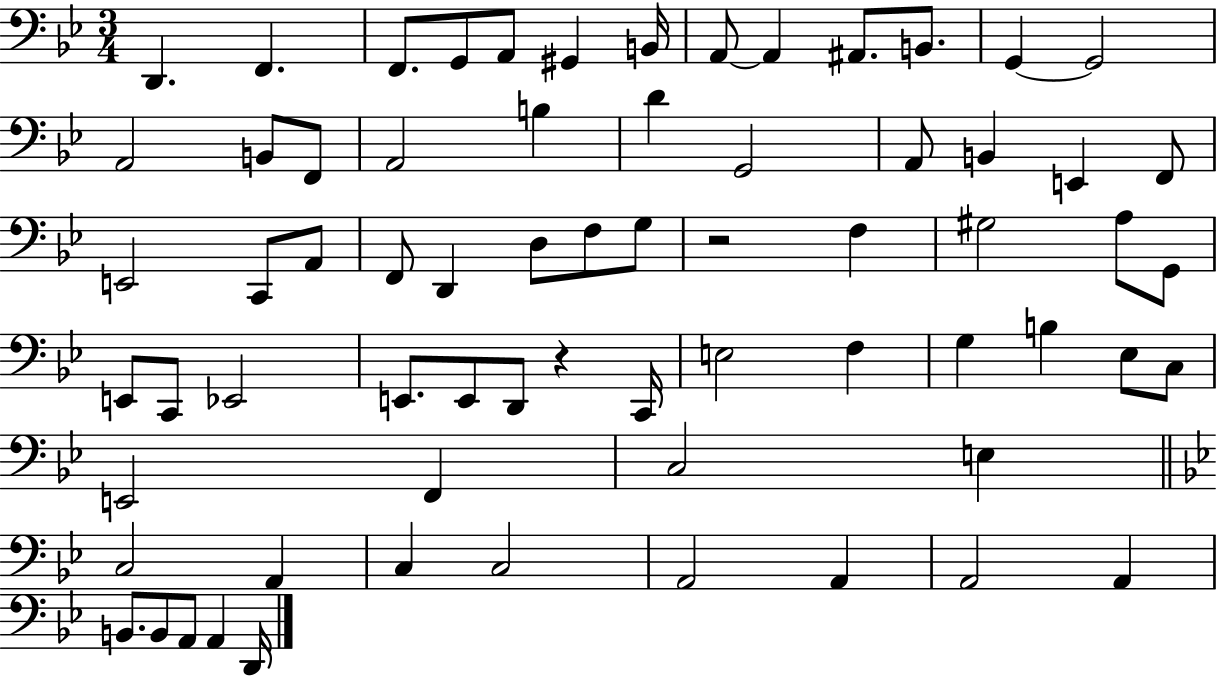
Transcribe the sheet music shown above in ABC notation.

X:1
T:
M:3/4
L:1/8
K:Bb clef=bass
D,,3 F,,3 | F,,3/2 G,, A,, ^G,,2 =B,,/2 | A,,- A,,2 ^A,,3/2 =B,,3/2 | G,,2- G,,4 |
A,,4 =B,, F,, | A,,4 =B,2 | D2 G,,4 | A,, =B,,2 =E,,2 F,, |
=E,,4 C,, A,, | F,, D,,2 D, F, G, | z4 F,2 | ^G,4 A, =G,, |
=E,, C,, _E,,4 | =E,,3/2 =E,, D,, z2 C,,/2 | =E,4 F,2 | G,2 =B,2 E, C, |
=E,,4 F,,2 | C,4 =E,2 ||
K:Bb clef=bass
C,4 A,,2 | C,2 C,4 | A,,4 A,,2 | A,,4 A,,2 |
=B,,3/2 =B,, A,, A,,2 D,,/2 |]